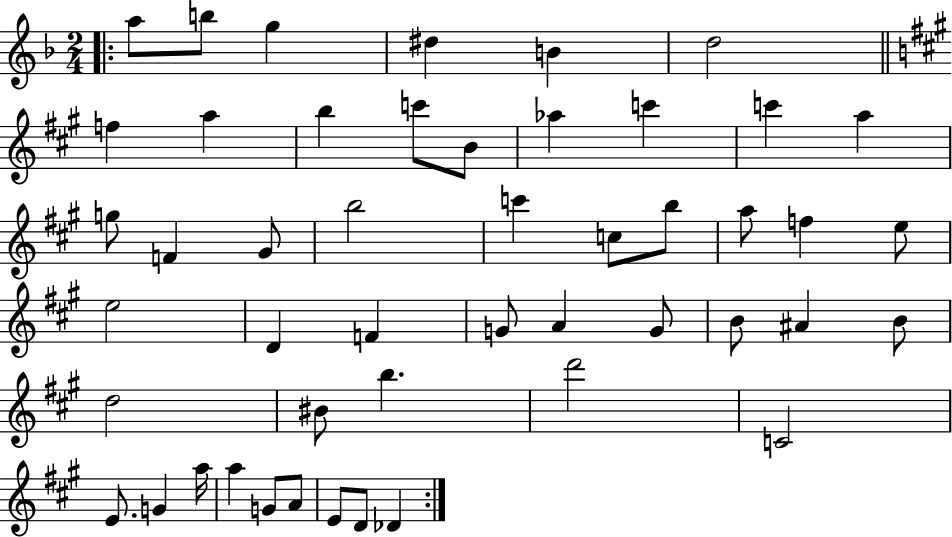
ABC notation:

X:1
T:
M:2/4
L:1/8
K:F
|: a =b g2 | ^d2 =B2 | d4 ||
K:A
=f2 a2 | b2 =c' B | _a2 =c'2 | =c'2 a2 |
=g =F2 ^G | b4 | =c'2 =c b | a =f2 e |
e4 | D2 =F2 | =G A2 =G | B ^A2 B |
d4 | ^B =b3 | d'4 | =C4 |
E3/2 =G2 a/2 | a2 =G A | E D _D2 :|